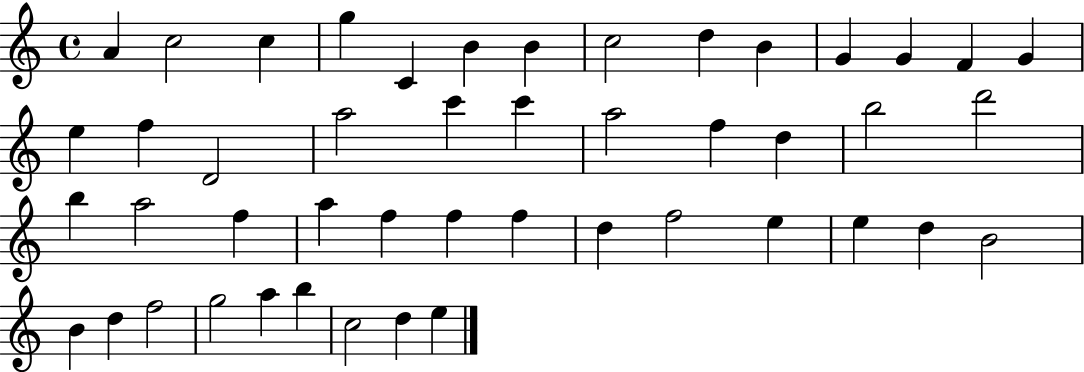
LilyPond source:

{
  \clef treble
  \time 4/4
  \defaultTimeSignature
  \key c \major
  a'4 c''2 c''4 | g''4 c'4 b'4 b'4 | c''2 d''4 b'4 | g'4 g'4 f'4 g'4 | \break e''4 f''4 d'2 | a''2 c'''4 c'''4 | a''2 f''4 d''4 | b''2 d'''2 | \break b''4 a''2 f''4 | a''4 f''4 f''4 f''4 | d''4 f''2 e''4 | e''4 d''4 b'2 | \break b'4 d''4 f''2 | g''2 a''4 b''4 | c''2 d''4 e''4 | \bar "|."
}